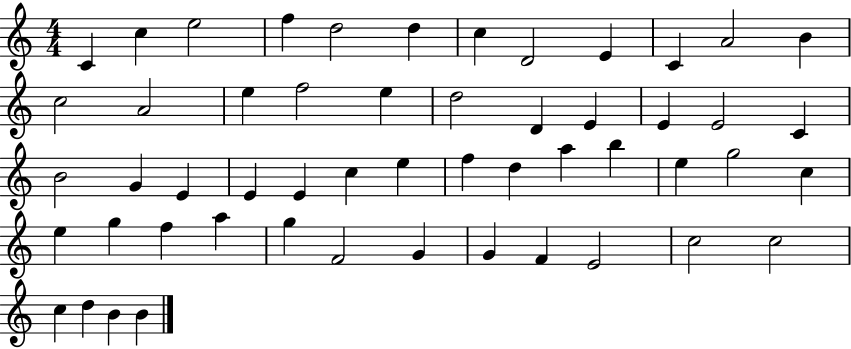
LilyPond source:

{
  \clef treble
  \numericTimeSignature
  \time 4/4
  \key c \major
  c'4 c''4 e''2 | f''4 d''2 d''4 | c''4 d'2 e'4 | c'4 a'2 b'4 | \break c''2 a'2 | e''4 f''2 e''4 | d''2 d'4 e'4 | e'4 e'2 c'4 | \break b'2 g'4 e'4 | e'4 e'4 c''4 e''4 | f''4 d''4 a''4 b''4 | e''4 g''2 c''4 | \break e''4 g''4 f''4 a''4 | g''4 f'2 g'4 | g'4 f'4 e'2 | c''2 c''2 | \break c''4 d''4 b'4 b'4 | \bar "|."
}